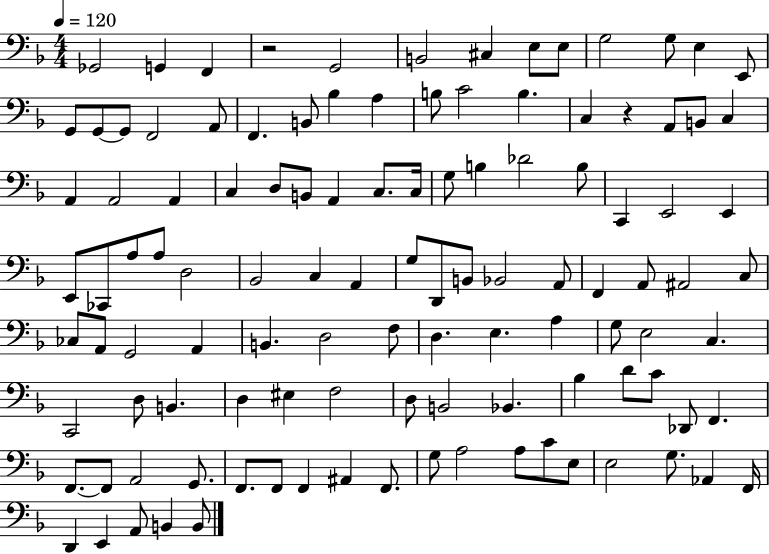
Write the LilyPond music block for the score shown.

{
  \clef bass
  \numericTimeSignature
  \time 4/4
  \key f \major
  \tempo 4 = 120
  ges,2 g,4 f,4 | r2 g,2 | b,2 cis4 e8 e8 | g2 g8 e4 e,8 | \break g,8 g,8~ g,8 f,2 a,8 | f,4. b,8 bes4 a4 | b8 c'2 b4. | c4 r4 a,8 b,8 c4 | \break a,4 a,2 a,4 | c4 d8 b,8 a,4 c8. c16 | g8 b4 des'2 b8 | c,4 e,2 e,4 | \break e,8 ces,8 a8 a8 d2 | bes,2 c4 a,4 | g8 d,8 b,8 bes,2 a,8 | f,4 a,8 ais,2 c8 | \break ces8 a,8 g,2 a,4 | b,4. d2 f8 | d4. e4. a4 | g8 e2 c4. | \break c,2 d8 b,4. | d4 eis4 f2 | d8 b,2 bes,4. | bes4 d'8 c'8 des,8 f,4. | \break f,8.~ f,8 a,2 g,8. | f,8. f,8 f,4 ais,4 f,8. | g8 a2 a8 c'8 e8 | e2 g8. aes,4 f,16 | \break d,4 e,4 a,8 b,4 b,8 | \bar "|."
}